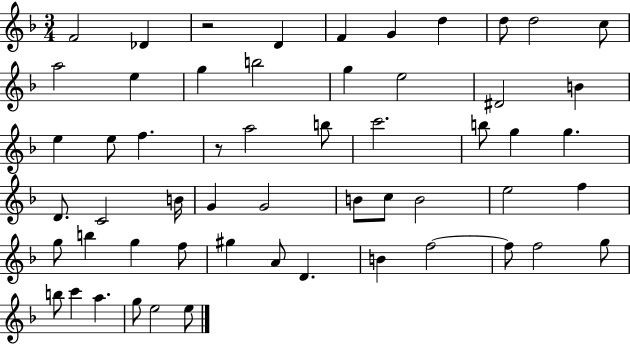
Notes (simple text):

F4/h Db4/q R/h D4/q F4/q G4/q D5/q D5/e D5/h C5/e A5/h E5/q G5/q B5/h G5/q E5/h D#4/h B4/q E5/q E5/e F5/q. R/e A5/h B5/e C6/h. B5/e G5/q G5/q. D4/e. C4/h B4/s G4/q G4/h B4/e C5/e B4/h E5/h F5/q G5/e B5/q G5/q F5/e G#5/q A4/e D4/q. B4/q F5/h F5/e F5/h G5/e B5/e C6/q A5/q. G5/e E5/h E5/e